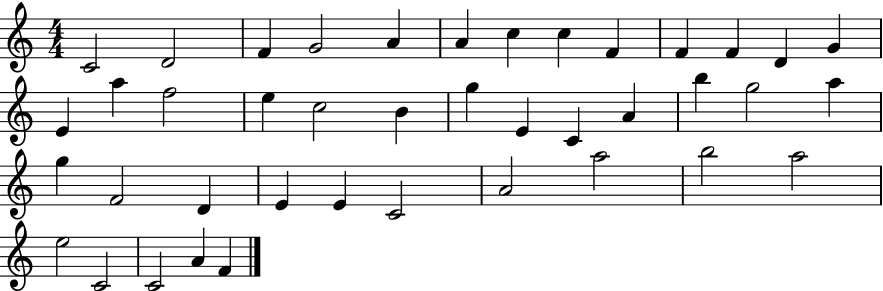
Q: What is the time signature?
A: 4/4